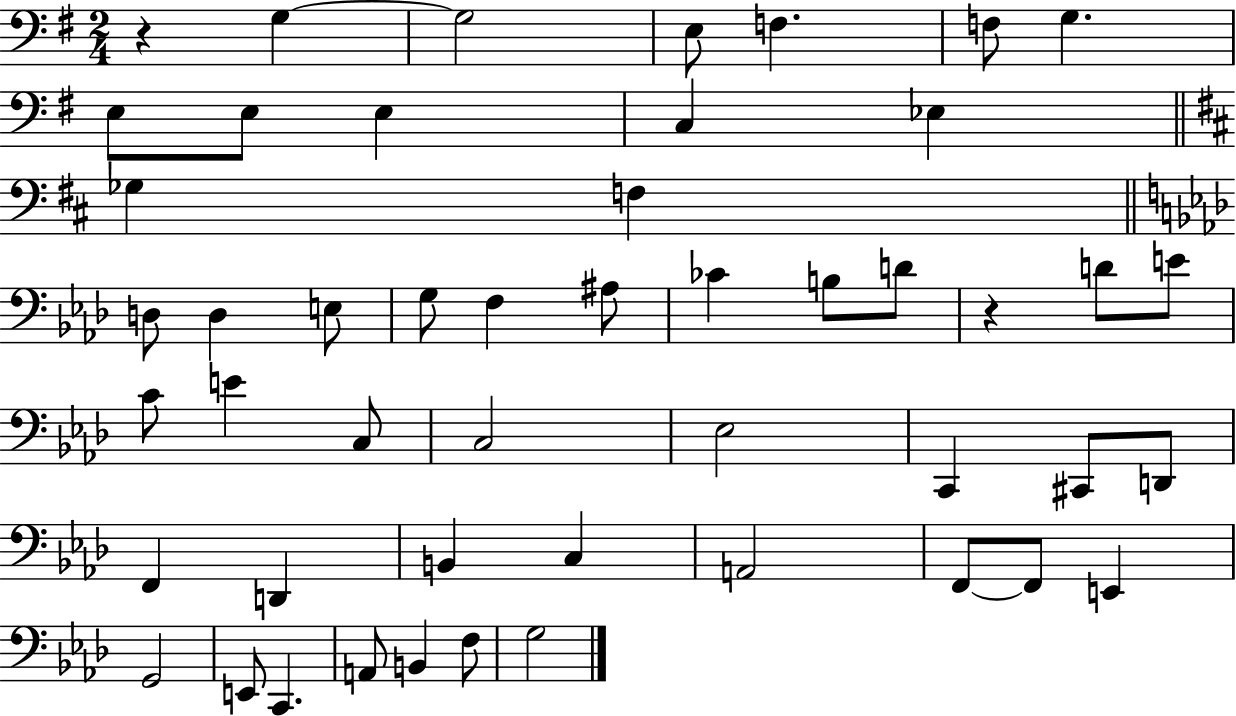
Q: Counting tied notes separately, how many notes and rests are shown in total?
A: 49